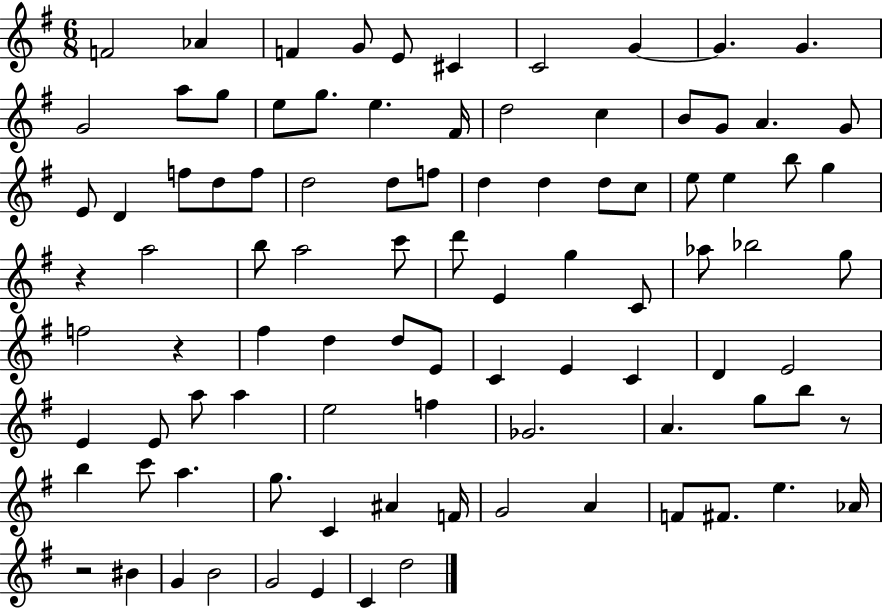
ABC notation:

X:1
T:
M:6/8
L:1/8
K:G
=F4 _A2 | =F2 G E ^C2 | C4 G2- | G3 G3 |
G4 a g | e g3/2 e3 F/2 | d4 c2 | B G A3 G |
E D2 =f d =f | d4 d =f | d2 d2 d c | e e2 b g2 |
z2 a4 | b a4 c' | d' E2 g2 C | _a _b4 g |
=f4 z2 | f2 d2 d E | C2 E2 C2 | D2 E4 |
E2 E a a2 | e4 =f2 | _G6 | A3 g b z |
b2 c' a3 | g3/2 C2 ^A2 =F/2 | G4 A2 | =F ^F3/2 e3 _A/2 |
z4 ^B2 | G2 B4 | G4 E2 | C2 d4 |]